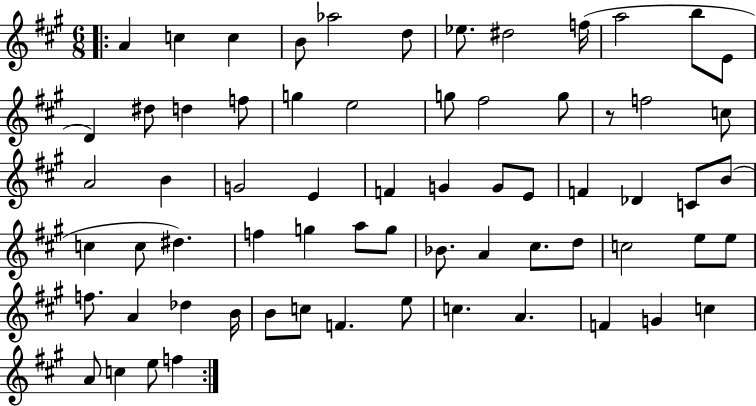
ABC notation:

X:1
T:
M:6/8
L:1/8
K:A
|: A2 =c2 =c2 | B _a4 d | _e3/2 ^d4 (=f/2 | a4 b E |
D2) ^d =d2 =f | =g2 e4 | =g f4 =g | z =f4 =c |
A4 B2 | =G4 E2 | =F2 =G2 =G E | =F2 _D2 =C (B |
=c2 =c ^d3) | =f2 =g2 a =g | _B3/2 A2 c3/2 d | =c4 e e |
=f3/2 A2 _d2 B/2 | B =c =F3 e | =c3 A3 | =F2 =G2 =c2 |
A =c2 e =f2 :|